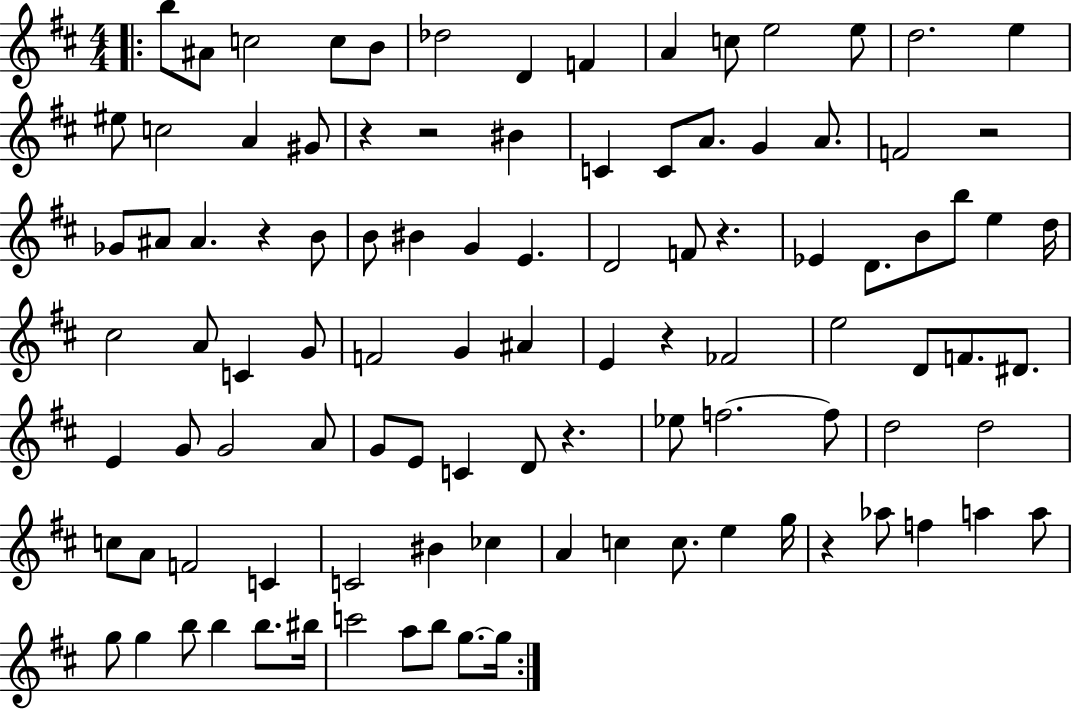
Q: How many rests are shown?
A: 8